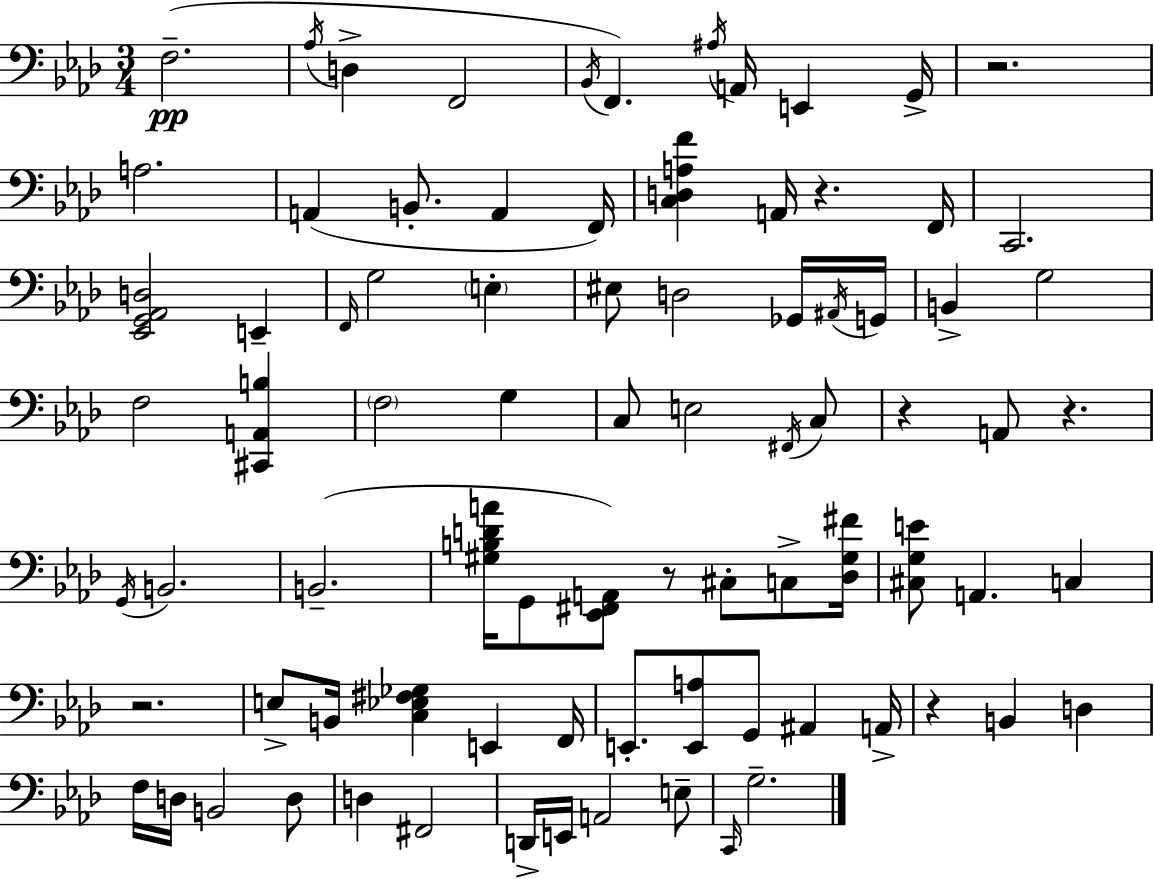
F3/h. {Ab3/s} D3/q F2/h {Bb2/s} F2/q. {A#3/s} A2/s E2/q G2/s R/h. A3/h. A2/q B2/e. A2/q F2/s [C3,D3,A3,F4]/q A2/s R/q. F2/s C2/h. [Eb2,G2,Ab2,D3]/h E2/q {F2/s} G3/h E3/q E#3/e D3/h Gb2/s {A#2/s} G2/s B2/q G3/h F3/h [C#2,A2,B3]/q F3/h G3/q C3/e E3/h {F#2/s} C3/e R/q A2/e R/q. {G2/s} B2/h. B2/h. [G#3,B3,D4,A4]/s G2/e [Eb2,F#2,A2]/e R/e C#3/e C3/e [Db3,G#3,F#4]/s [C#3,G3,E4]/e A2/q. C3/q R/h. E3/e B2/s [C3,Eb3,F#3,Gb3]/q E2/q F2/s E2/e. [E2,A3]/e G2/e A#2/q A2/s R/q B2/q D3/q F3/s D3/s B2/h D3/e D3/q F#2/h D2/s E2/s A2/h E3/e {C2/s} G3/h.